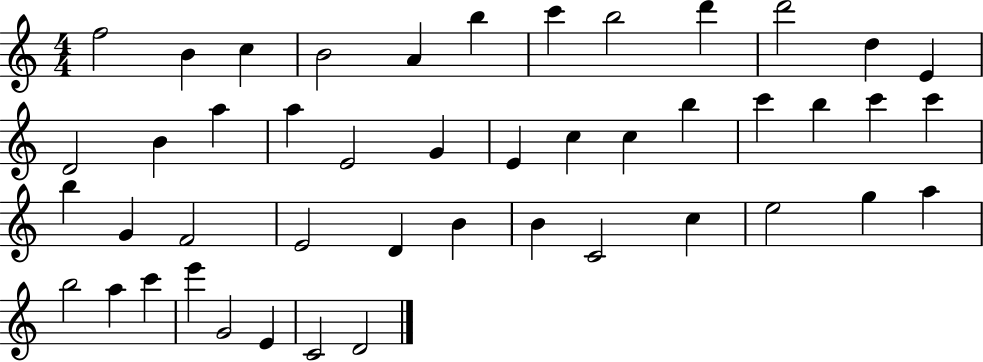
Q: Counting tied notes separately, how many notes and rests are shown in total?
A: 46